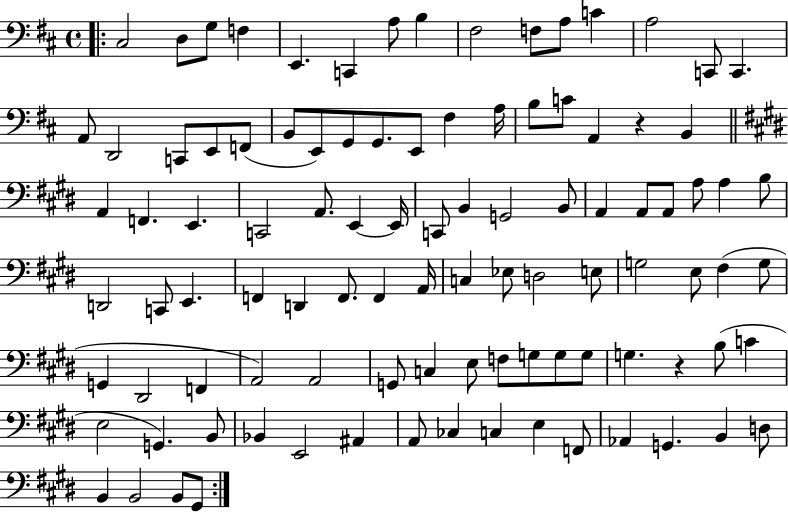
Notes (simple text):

C#3/h D3/e G3/e F3/q E2/q. C2/q A3/e B3/q F#3/h F3/e A3/e C4/q A3/h C2/e C2/q. A2/e D2/h C2/e E2/e F2/e B2/e E2/e G2/e G2/e. E2/e F#3/q A3/s B3/e C4/e A2/q R/q B2/q A2/q F2/q. E2/q. C2/h A2/e. E2/q E2/s C2/e B2/q G2/h B2/e A2/q A2/e A2/e A3/e A3/q B3/e D2/h C2/e E2/q. F2/q D2/q F2/e. F2/q A2/s C3/q Eb3/e D3/h E3/e G3/h E3/e F#3/q G3/e G2/q D#2/h F2/q A2/h A2/h G2/e C3/q E3/e F3/e G3/e G3/e G3/e G3/q. R/q B3/e C4/q E3/h G2/q. B2/e Bb2/q E2/h A#2/q A2/e Cb3/q C3/q E3/q F2/e Ab2/q G2/q. B2/q D3/e B2/q B2/h B2/e G#2/e